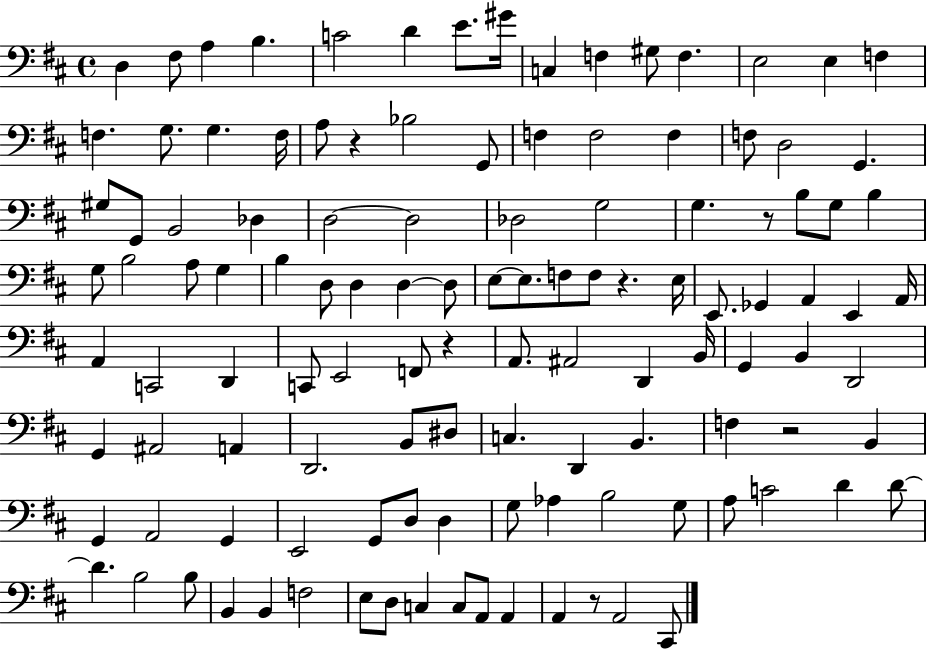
{
  \clef bass
  \time 4/4
  \defaultTimeSignature
  \key d \major
  d4 fis8 a4 b4. | c'2 d'4 e'8. gis'16 | c4 f4 gis8 f4. | e2 e4 f4 | \break f4. g8. g4. f16 | a8 r4 bes2 g,8 | f4 f2 f4 | f8 d2 g,4. | \break gis8 g,8 b,2 des4 | d2~ d2 | des2 g2 | g4. r8 b8 g8 b4 | \break g8 b2 a8 g4 | b4 d8 d4 d4~ d8 | e8~ e8. f8 f8 r4. e16 | e,8. ges,4 a,4 e,4 a,16 | \break a,4 c,2 d,4 | c,8 e,2 f,8 r4 | a,8. ais,2 d,4 b,16 | g,4 b,4 d,2 | \break g,4 ais,2 a,4 | d,2. b,8 dis8 | c4. d,4 b,4. | f4 r2 b,4 | \break g,4 a,2 g,4 | e,2 g,8 d8 d4 | g8 aes4 b2 g8 | a8 c'2 d'4 d'8~ | \break d'4. b2 b8 | b,4 b,4 f2 | e8 d8 c4 c8 a,8 a,4 | a,4 r8 a,2 cis,8 | \break \bar "|."
}